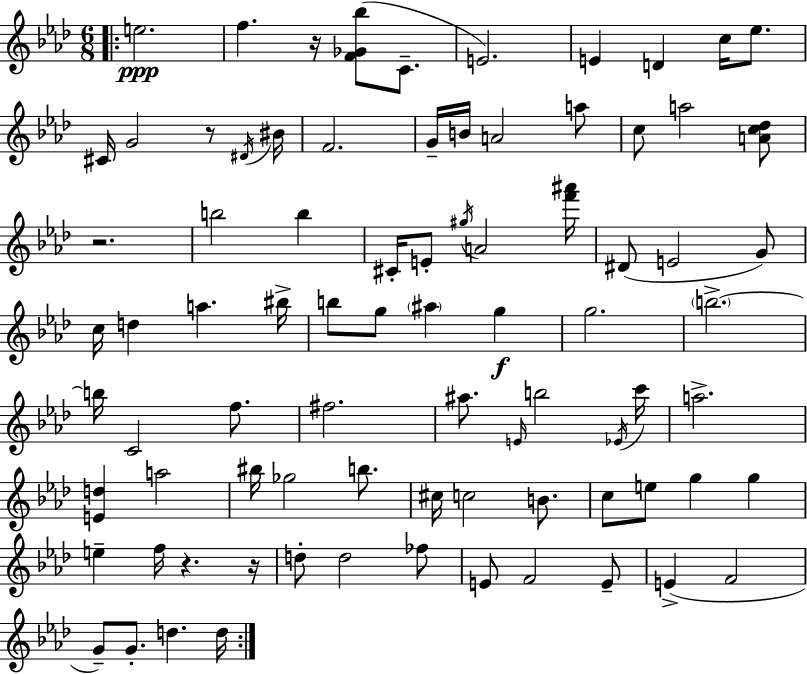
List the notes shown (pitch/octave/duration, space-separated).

E5/h. F5/q. R/s [F4,Gb4,Bb5]/e C4/e. E4/h. E4/q D4/q C5/s Eb5/e. C#4/s G4/h R/e {D#4/s} B#4/s F4/h. G4/s B4/s A4/h A5/e C5/e A5/h [A4,C5,Db5]/e R/h. B5/h B5/q C#4/s E4/e {G#5/s} A4/h [F6,A#6]/s D#4/e E4/h G4/e C5/s D5/q A5/q. B#5/s B5/e G5/e A#5/q G5/q G5/h. B5/h. B5/s C4/h F5/e. F#5/h. A#5/e. {E4/s} B5/h {Eb4/s} C6/s A5/h. [E4,D5]/q A5/h B#5/s Gb5/h B5/e. C#5/s C5/h B4/e. C5/e E5/e G5/q G5/q E5/q F5/s R/q. R/s D5/e D5/h Fb5/e E4/e F4/h E4/e E4/q F4/h G4/e G4/e. D5/q. D5/s